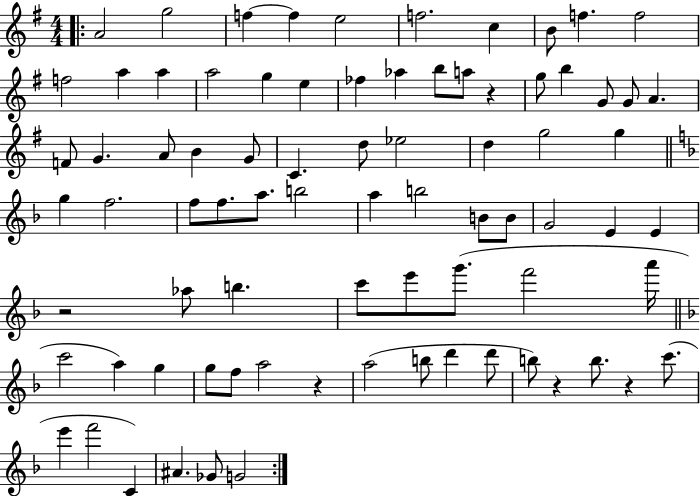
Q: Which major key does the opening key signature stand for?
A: G major